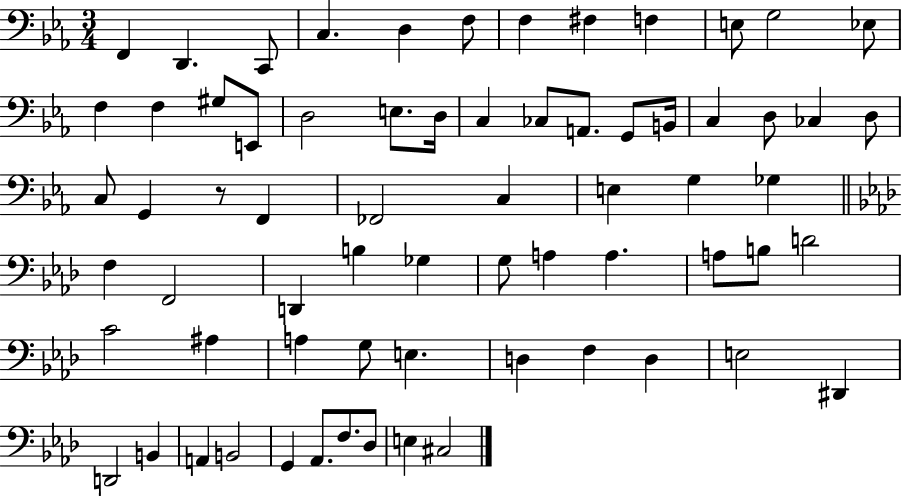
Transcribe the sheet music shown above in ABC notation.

X:1
T:
M:3/4
L:1/8
K:Eb clef=bass
F,,2 D,,3 C,, | C,3 D,2 F, | F,2 ^F,2 =F,2 | =E, G,4 _E, |
F,2 F,2 ^G, =E,, | D,4 =E,3/2 D,/2 | C,2 _C, =A,,3/2 G,, =B,,/2 | C,2 D, _C,2 D, |
C, G,,2 z F,,2 | _F,,4 C,2 | =E,2 G,2 _G,2 ||
K:Ab clef=bass
F,2 F,,4 | =D,,2 =B,2 _G,2 | G, =A,2 =A,3 | =A, =B, =D4 |
C4 ^A,2 | =A,2 G, =E,3 | =D,2 F,2 =D,2 | =E,4 ^D,,2 |
=D,,4 =B,,2 | =A,,2 =B,,4 | G,,2 A,,3/2 F,3/2 D, | =E,2 ^C,4 |]